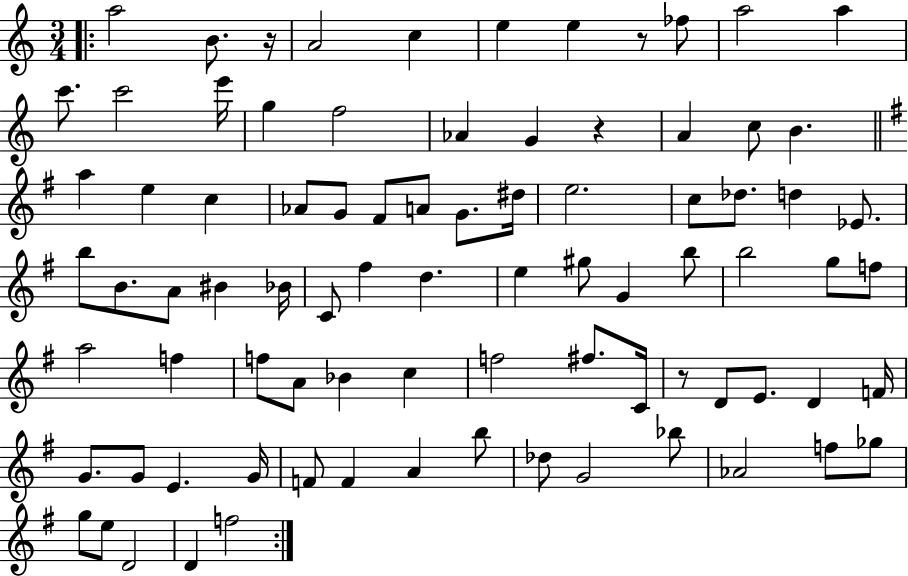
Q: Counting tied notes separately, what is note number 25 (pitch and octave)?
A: F#4